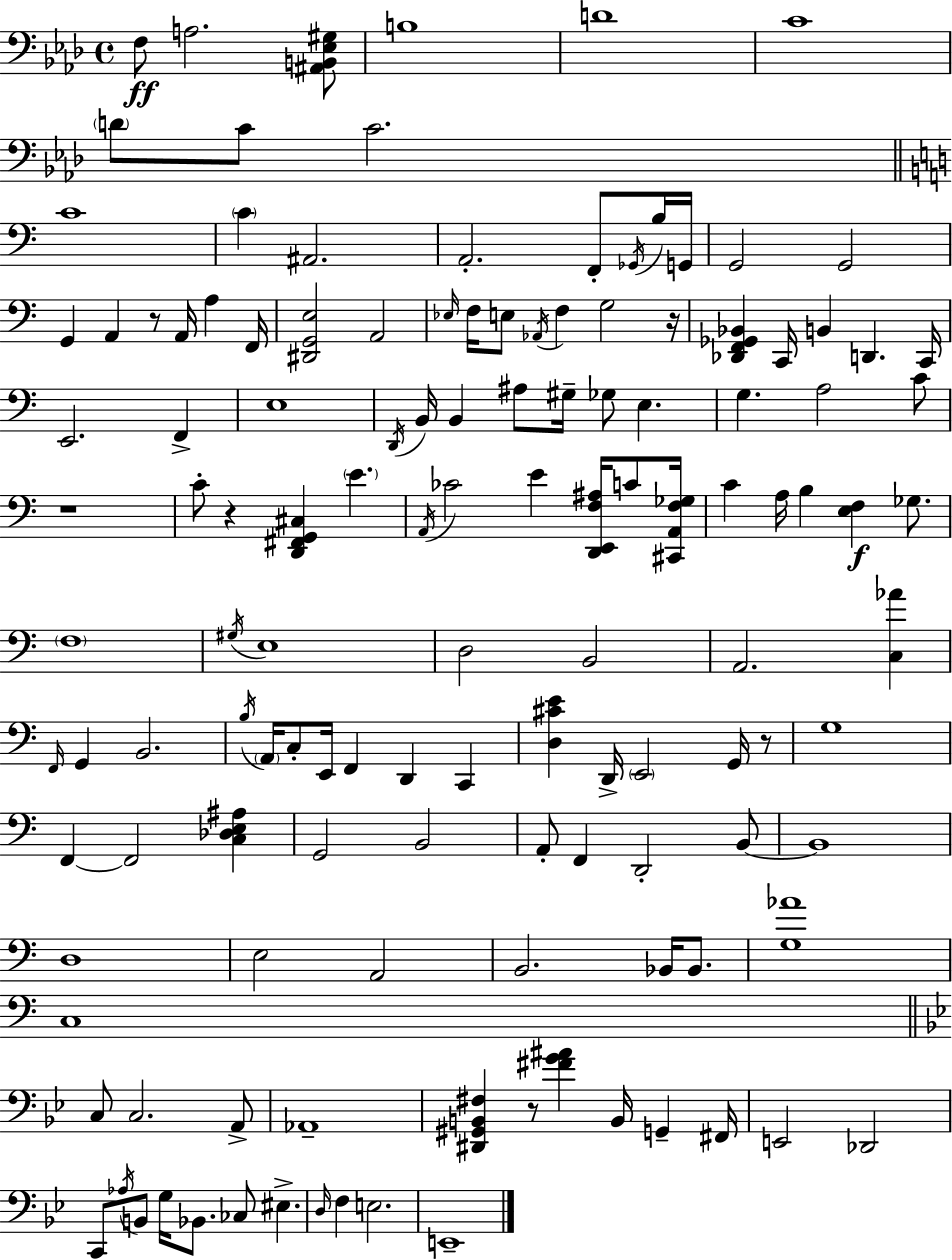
F3/e A3/h. [A#2,B2,Eb3,G#3]/e B3/w D4/w C4/w D4/e C4/e C4/h. C4/w C4/q A#2/h. A2/h. F2/e {Gb2/s} B3/s G2/s G2/h G2/h G2/q A2/q R/e A2/s A3/q F2/s [D#2,G2,E3]/h A2/h {Eb3/s} F3/s E3/e {Ab2/s} F3/q G3/h R/s [Db2,F2,Gb2,Bb2]/q C2/s B2/q D2/q. C2/s E2/h. F2/q E3/w {D2/s} B2/s B2/q A#3/e G#3/s Gb3/e E3/q. G3/q. A3/h C4/e R/w C4/e R/q [D2,F#2,G2,C#3]/q E4/q. {A2/s} Cb4/h E4/q [D2,E2,F3,A#3]/s C4/e [C#2,A2,F3,Gb3]/s C4/q A3/s B3/q [E3,F3]/q Gb3/e. F3/w {G#3/s} E3/w D3/h B2/h A2/h. [C3,Ab4]/q {F2/s} G2/q B2/h. {B3/s} A2/s C3/e E2/s F2/q D2/q C2/q [D3,C#4,E4]/q D2/s E2/h G2/s R/e G3/w F2/q F2/h [C3,Db3,E3,A#3]/q G2/h B2/h A2/e F2/q D2/h B2/e B2/w D3/w E3/h A2/h B2/h. Bb2/s Bb2/e. [G3,Ab4]/w C3/w C3/e C3/h. A2/e Ab2/w [D#2,G#2,B2,F#3]/q R/e [F#4,G4,A#4]/q B2/s G2/q F#2/s E2/h Db2/h C2/e {Ab3/s} B2/e G3/s Bb2/e. Cb3/e E#3/q. {D3/s} F3/q E3/h. E2/w